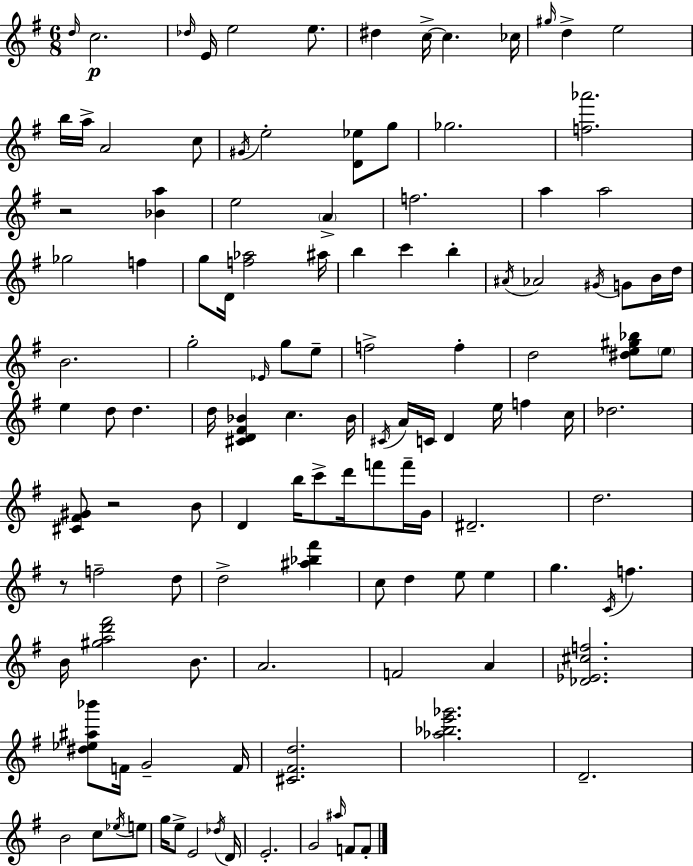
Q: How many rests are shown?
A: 3